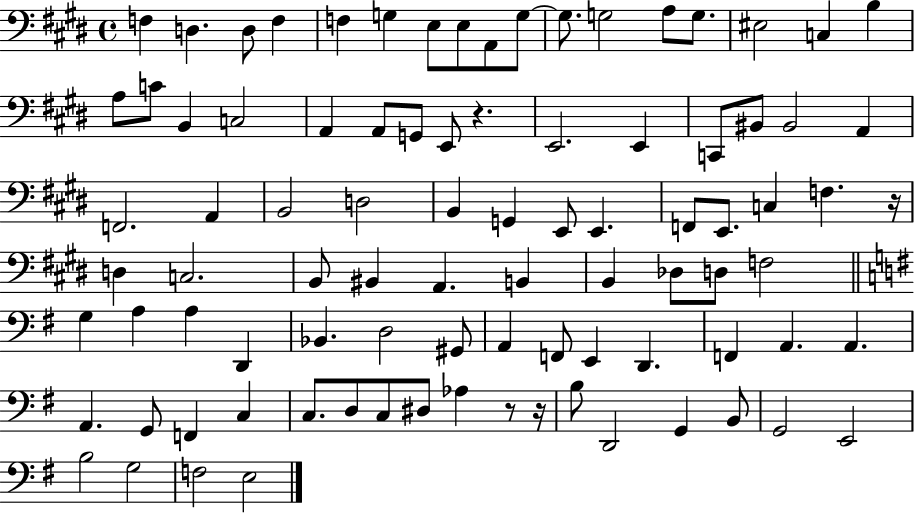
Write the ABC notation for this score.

X:1
T:
M:C
L:1/8
K:E clef=bass
=F,2 =D,3 =D, =F,2 | =F,2 =G,2 E, E, A,, =G,- | =G,3/2 =G,4 A, =G,3/2 | ^E,4 =C,2 B,2 |
A, =C B,,2 =C,4 | A,,2 A,, =G,, E,, z3 | E,,6 E,,2 | =C,, ^B,, ^B,,4 A,,2 |
=F,,6 A,,2 | B,,4 =D,4 | B,,2 =G,,2 E,, E,,3 | =F,, E,,3/2 =C,2 =F,3 z/2 |
=D,2 =C,6 | B,, ^B,,2 A,,3 =B,,2 | B,,2 _D, =D, =F,4 ||
K:Em clef=bass
G,2 A,2 A,2 D,,2 | _B,,3 D,4 ^G,, | A,,2 =F,, E,,2 D,,3 | =F,,2 A,,3 A,,3 |
A,,3 G,, =F,,2 C,2 | C,3/2 D, C, ^D, _A,2 z z/2 | B, D,,4 G,,2 B,, | G,,4 E,,4 |
B,4 G,4 | =F,4 E,4 |]